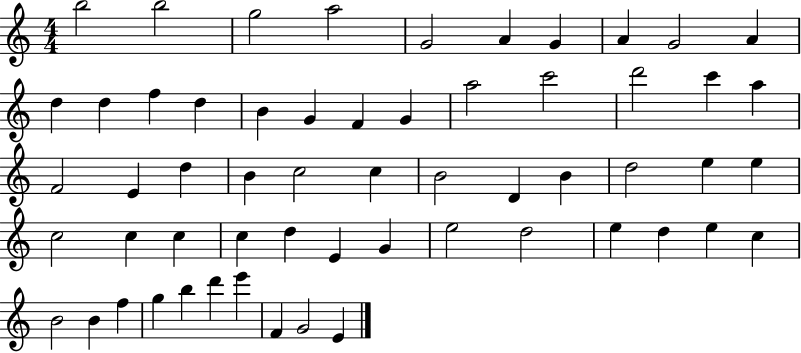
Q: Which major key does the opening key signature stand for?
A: C major